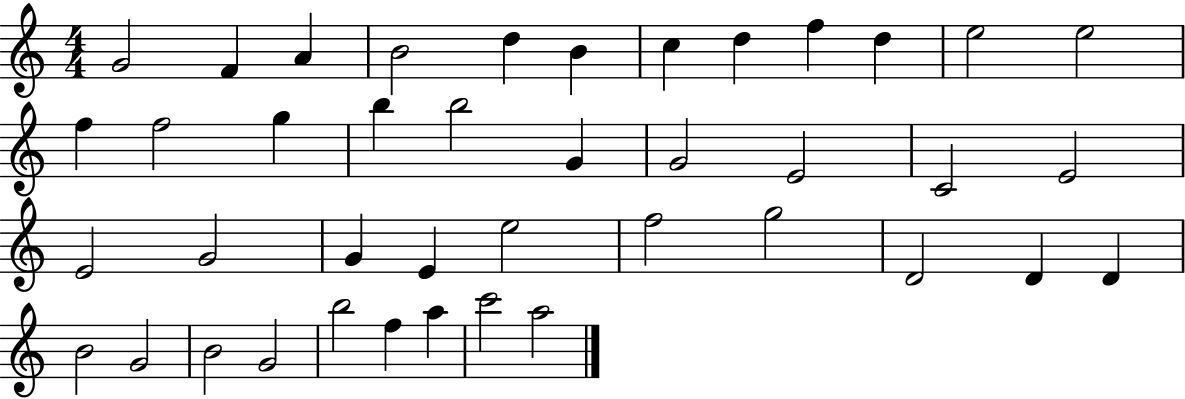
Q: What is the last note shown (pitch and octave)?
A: A5